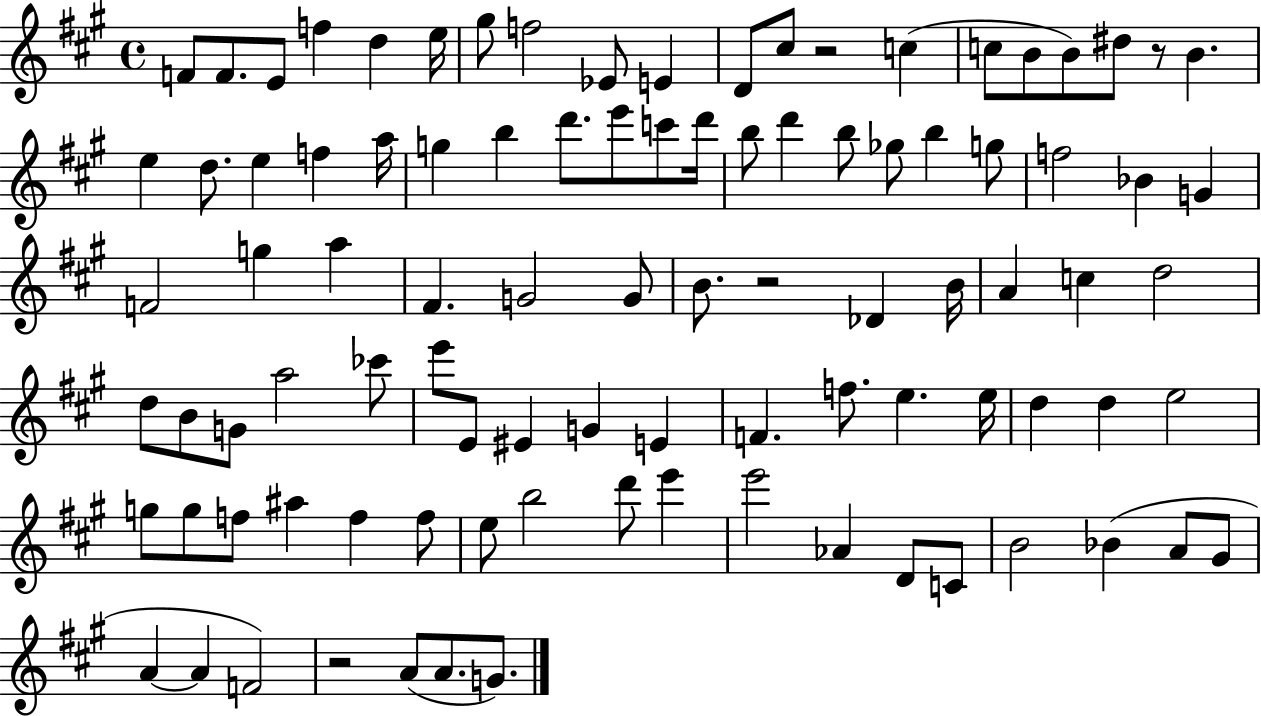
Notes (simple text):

F4/e F4/e. E4/e F5/q D5/q E5/s G#5/e F5/h Eb4/e E4/q D4/e C#5/e R/h C5/q C5/e B4/e B4/e D#5/e R/e B4/q. E5/q D5/e. E5/q F5/q A5/s G5/q B5/q D6/e. E6/e C6/e D6/s B5/e D6/q B5/e Gb5/e B5/q G5/e F5/h Bb4/q G4/q F4/h G5/q A5/q F#4/q. G4/h G4/e B4/e. R/h Db4/q B4/s A4/q C5/q D5/h D5/e B4/e G4/e A5/h Cb6/e E6/e E4/e E#4/q G4/q E4/q F4/q. F5/e. E5/q. E5/s D5/q D5/q E5/h G5/e G5/e F5/e A#5/q F5/q F5/e E5/e B5/h D6/e E6/q E6/h Ab4/q D4/e C4/e B4/h Bb4/q A4/e G#4/e A4/q A4/q F4/h R/h A4/e A4/e. G4/e.